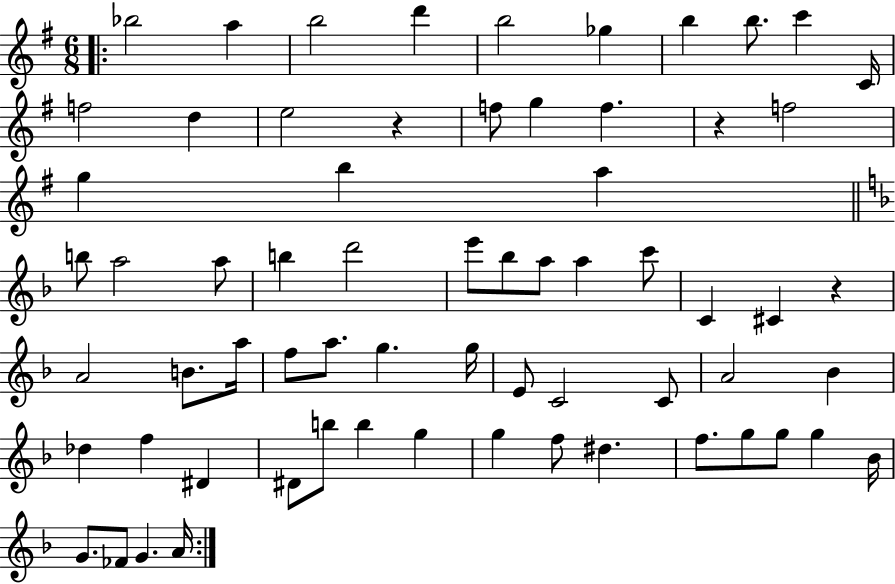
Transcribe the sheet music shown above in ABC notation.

X:1
T:
M:6/8
L:1/8
K:G
|: _b4 a2 | b4 d'2 | b4 _g2 | b2 b3/2 c'2 C/2 |
=f4 d2 | e4 z2 | =f g2 =f3 | z2 =f4 |
g2 b2 a2 ||
K:F
=b a4 a | =b2 d'4 | e' b a a2 c' | C2 ^C2 z2 |
A4 =B3/2 a/2 | f a3/2 g3 g/2 | E C4 C | A4 B2 |
_d2 f2 ^D2 | ^D =b =b2 g2 | g2 f ^d3 | f3/2 g g g2 B/2 |
G3/2 _F G3 A/2 :|